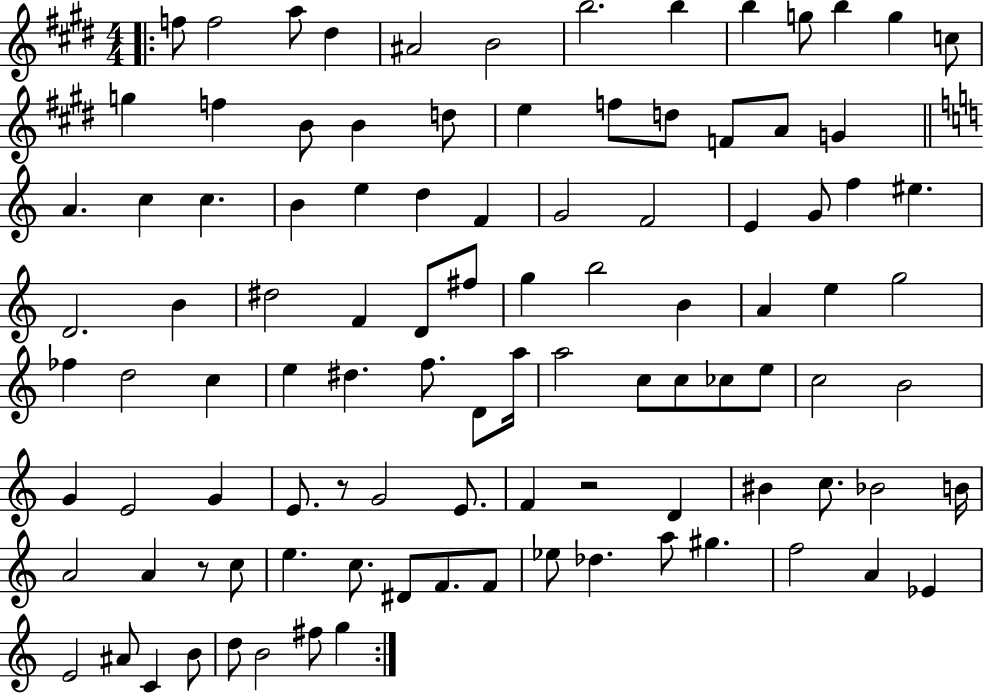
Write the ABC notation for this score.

X:1
T:
M:4/4
L:1/8
K:E
|: =f =f4 a d2 | ^A4 B4 | b6 b2 | b2 =g b2 =g2 =c |
=g2 =f2 B B2 =d | e2 =f =d =F A =G2 ||
K:C
A3 c2 c3 | B2 e2 d2 F2 | G4 F4 | E2 G f2 ^e3 |
D6 B2 | ^d4 F2 =D ^f | g2 b4 B2 | A2 e2 g4 |
_f2 d4 c2 | e2 ^d3 f3/2 =D a/2 | a4 c c _c e | c4 B4 |
G2 E4 G2 | E3/2 z G4 E3/2 | F2 z4 D2 | ^B2 c3/2 _B4 =B/2 |
A4 A2 z c | e3 c3/2 ^D F3/2 F | _e _d3 a ^g3 | f4 A2 _E2 |
E4 ^A C2 B | d B4 ^f g2 :|